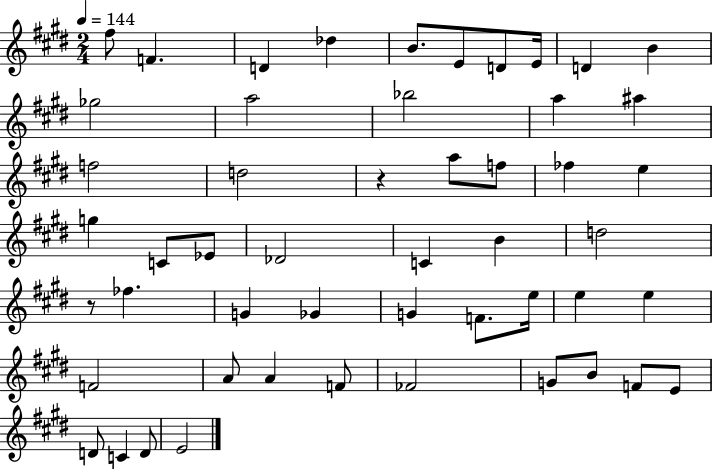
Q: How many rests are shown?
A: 2